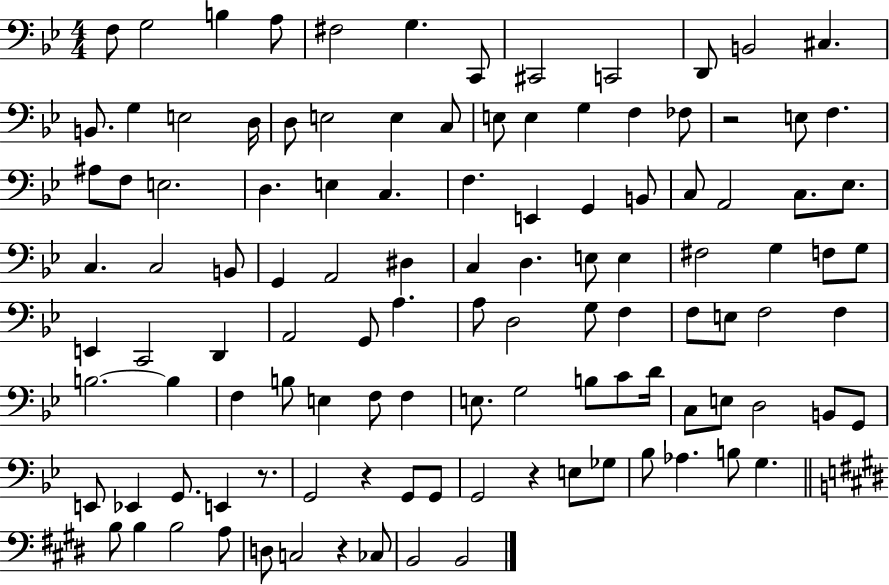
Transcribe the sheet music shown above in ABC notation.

X:1
T:
M:4/4
L:1/8
K:Bb clef=bass
F, G,4 =B,2 A, | ^F,4 G,3 C,, | ^C,,4 =C,,4 | D,, =B,,4 ^C,3 |
=B,,3/2 G,2 =E,4 D,/2 | D, =E,4 =E,2 C, | =E, =E,2 G,2 F,2 _F, | z4 =E, F,3 |
^A, F, =E,6 | D,3 =E,2 C,3 | F,3 =E,,2 G,,2 =B,, | C, A,,4 C,3/2 E,3/2 |
C,3 C,4 =B,, | G,,2 A,,4 ^D,2 | C,2 D,3 =E, =E,2 | ^F,4 G,2 =F, G, |
=E,,2 C,,4 D,,2 | A,,4 G,, A,3 | A, D,4 G, F,2 | F, =E, F,4 F,2 |
=B,6- =B,2 | F,2 =B, =E,2 F, F,2 | =E,3/2 G,4 =B, C D/2 | C, =E, D,4 =B,, G,, |
=E,, _E,,2 G,,3/2 =E,,2 z3/2 | G,,4 z2 G,, G,, | G,,4 z2 =E, _G, | B, _A,3 =B, G,3 ||
K:E clef=bass
B, B,2 B,4 A, | =D, =C,4 z2 _C, | B,,4 B,,4 |]